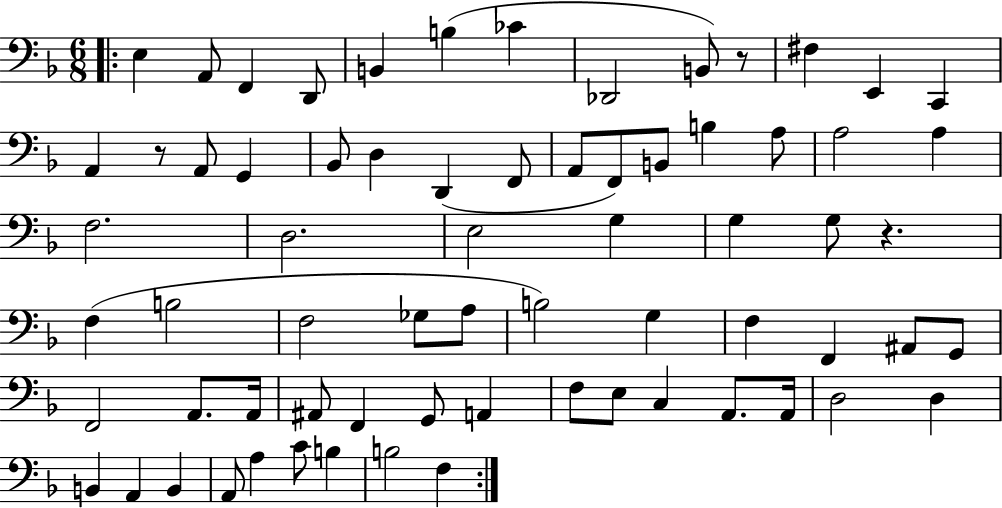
X:1
T:
M:6/8
L:1/8
K:F clef=bass
|: E,2 A,, F,,2 D,, | =B,,2 (=B,2 _C2 | _D,,4 =B,,) z | ^F,2 E,,2 C,,2 |
A,,2 z A,, G,,2 | B,, D,2 (D,,2 F,, | A,, F,,) =B,, =B,2 A, | A,4 A,2 |
F,6 | D,6 | E,4 G,2 | G,2 G, z3 |
(F,2 =B,4 | F,4 _G, A, | =B,4) G,2 | F,2 F,,2 ^A,, G,, |
F,,4 A,,3/2 A,,/2 | ^A,, F,,2 G,, =A,,2 | F, E, C,2 A,,3/2 A,,/2 | D,4 D,2 |
=B,,2 A,,2 =B,,2 | A,, A,2 C =B,2 | =B,4 F,2 :|